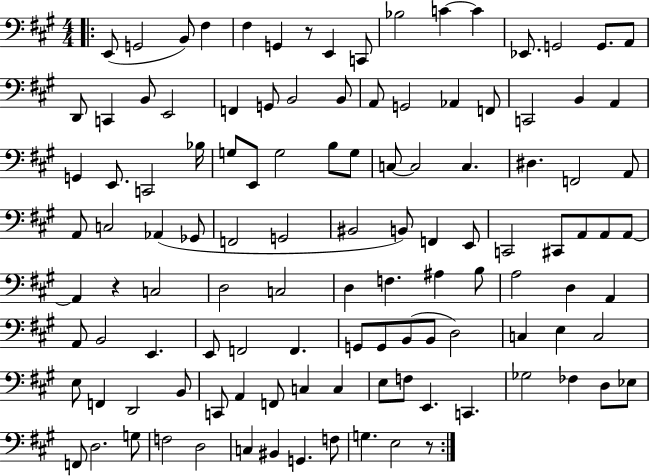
E2/e G2/h B2/e F#3/q F#3/q G2/q R/e E2/q C2/e Bb3/h C4/q C4/q Eb2/e. G2/h G2/e. A2/e D2/e C2/q B2/e E2/h F2/q G2/e B2/h B2/e A2/e G2/h Ab2/q F2/e C2/h B2/q A2/q G2/q E2/e. C2/h Bb3/s G3/e E2/e G3/h B3/e G3/e C3/e C3/h C3/q. D#3/q. F2/h A2/e A2/e C3/h Ab2/q Gb2/e F2/h G2/h B#2/h B2/e F2/q E2/e C2/h C#2/e A2/e A2/e A2/e A2/q R/q C3/h D3/h C3/h D3/q F3/q. A#3/q B3/e A3/h D3/q A2/q A2/e B2/h E2/q. E2/e F2/h F2/q. G2/e G2/e B2/e B2/e D3/h C3/q E3/q C3/h E3/e F2/q D2/h B2/e C2/e A2/q F2/e C3/q C3/q E3/e F3/e E2/q. C2/q. Gb3/h Fb3/q D3/e Eb3/e F2/e D3/h. G3/e F3/h D3/h C3/q B#2/q G2/q. F3/e G3/q. E3/h R/e